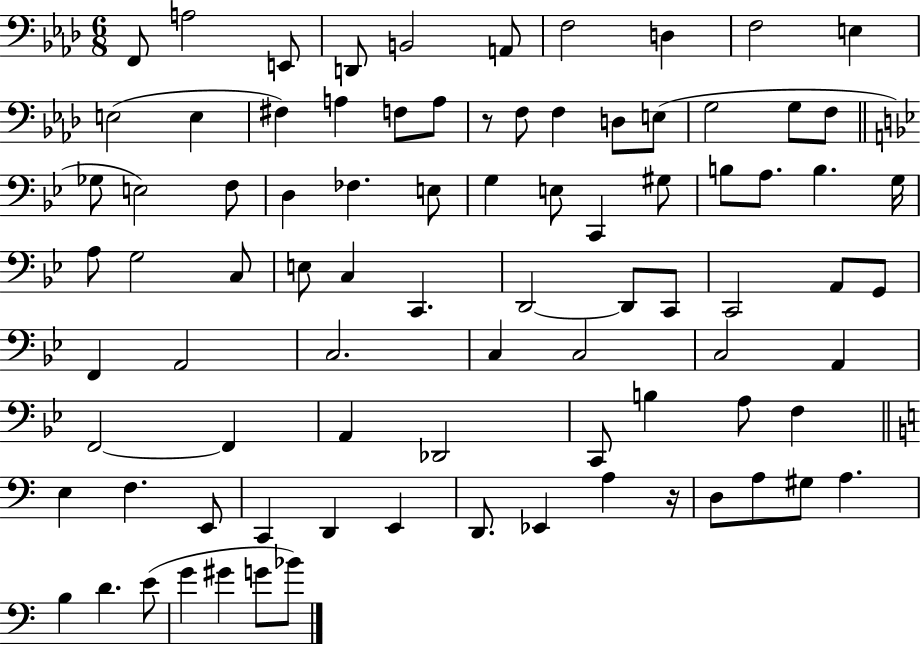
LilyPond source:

{
  \clef bass
  \numericTimeSignature
  \time 6/8
  \key aes \major
  f,8 a2 e,8 | d,8 b,2 a,8 | f2 d4 | f2 e4 | \break e2( e4 | fis4) a4 f8 a8 | r8 f8 f4 d8 e8( | g2 g8 f8 | \break \bar "||" \break \key bes \major ges8 e2) f8 | d4 fes4. e8 | g4 e8 c,4 gis8 | b8 a8. b4. g16 | \break a8 g2 c8 | e8 c4 c,4. | d,2~ d,8 c,8 | c,2 a,8 g,8 | \break f,4 a,2 | c2. | c4 c2 | c2 a,4 | \break f,2~ f,4 | a,4 des,2 | c,8 b4 a8 f4 | \bar "||" \break \key c \major e4 f4. e,8 | c,4 d,4 e,4 | d,8. ees,4 a4 r16 | d8 a8 gis8 a4. | \break b4 d'4. e'8( | g'4 gis'4 g'8 bes'8) | \bar "|."
}